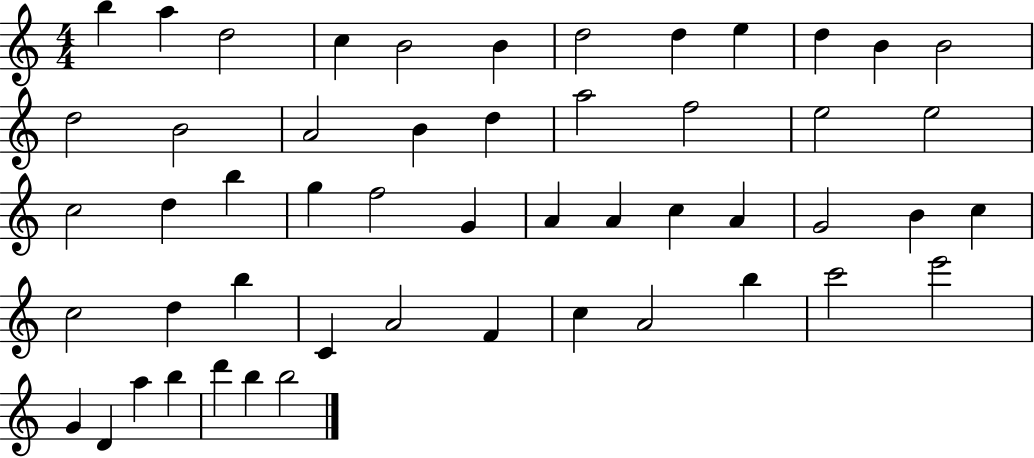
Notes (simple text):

B5/q A5/q D5/h C5/q B4/h B4/q D5/h D5/q E5/q D5/q B4/q B4/h D5/h B4/h A4/h B4/q D5/q A5/h F5/h E5/h E5/h C5/h D5/q B5/q G5/q F5/h G4/q A4/q A4/q C5/q A4/q G4/h B4/q C5/q C5/h D5/q B5/q C4/q A4/h F4/q C5/q A4/h B5/q C6/h E6/h G4/q D4/q A5/q B5/q D6/q B5/q B5/h